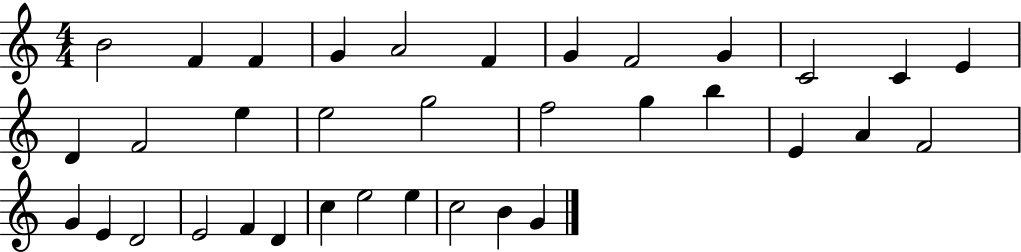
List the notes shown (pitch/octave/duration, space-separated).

B4/h F4/q F4/q G4/q A4/h F4/q G4/q F4/h G4/q C4/h C4/q E4/q D4/q F4/h E5/q E5/h G5/h F5/h G5/q B5/q E4/q A4/q F4/h G4/q E4/q D4/h E4/h F4/q D4/q C5/q E5/h E5/q C5/h B4/q G4/q